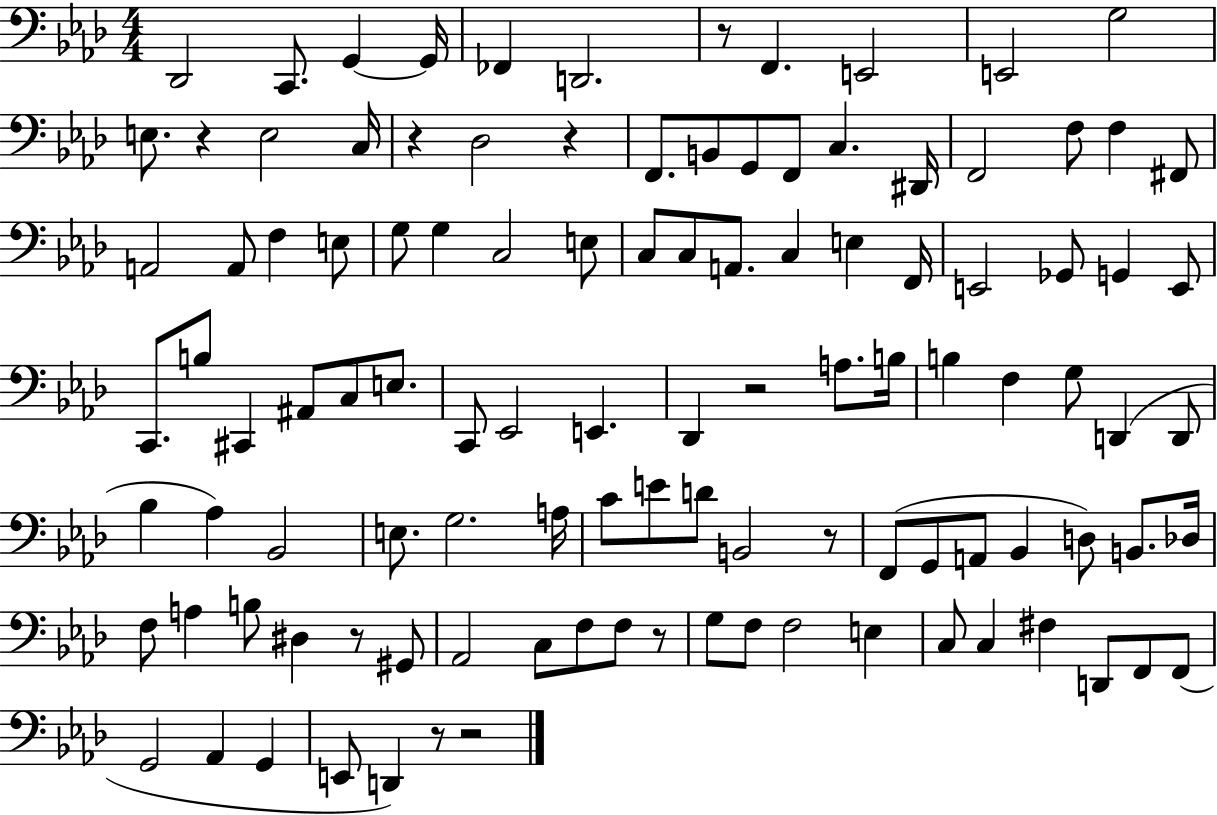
{
  \clef bass
  \numericTimeSignature
  \time 4/4
  \key aes \major
  des,2 c,8. g,4~ g,16 | fes,4 d,2. | r8 f,4. e,2 | e,2 g2 | \break e8. r4 e2 c16 | r4 des2 r4 | f,8. b,8 g,8 f,8 c4. dis,16 | f,2 f8 f4 fis,8 | \break a,2 a,8 f4 e8 | g8 g4 c2 e8 | c8 c8 a,8. c4 e4 f,16 | e,2 ges,8 g,4 e,8 | \break c,8. b8 cis,4 ais,8 c8 e8. | c,8 ees,2 e,4. | des,4 r2 a8. b16 | b4 f4 g8 d,4( d,8 | \break bes4 aes4) bes,2 | e8. g2. a16 | c'8 e'8 d'8 b,2 r8 | f,8( g,8 a,8 bes,4 d8) b,8. des16 | \break f8 a4 b8 dis4 r8 gis,8 | aes,2 c8 f8 f8 r8 | g8 f8 f2 e4 | c8 c4 fis4 d,8 f,8 f,8( | \break g,2 aes,4 g,4 | e,8 d,4) r8 r2 | \bar "|."
}